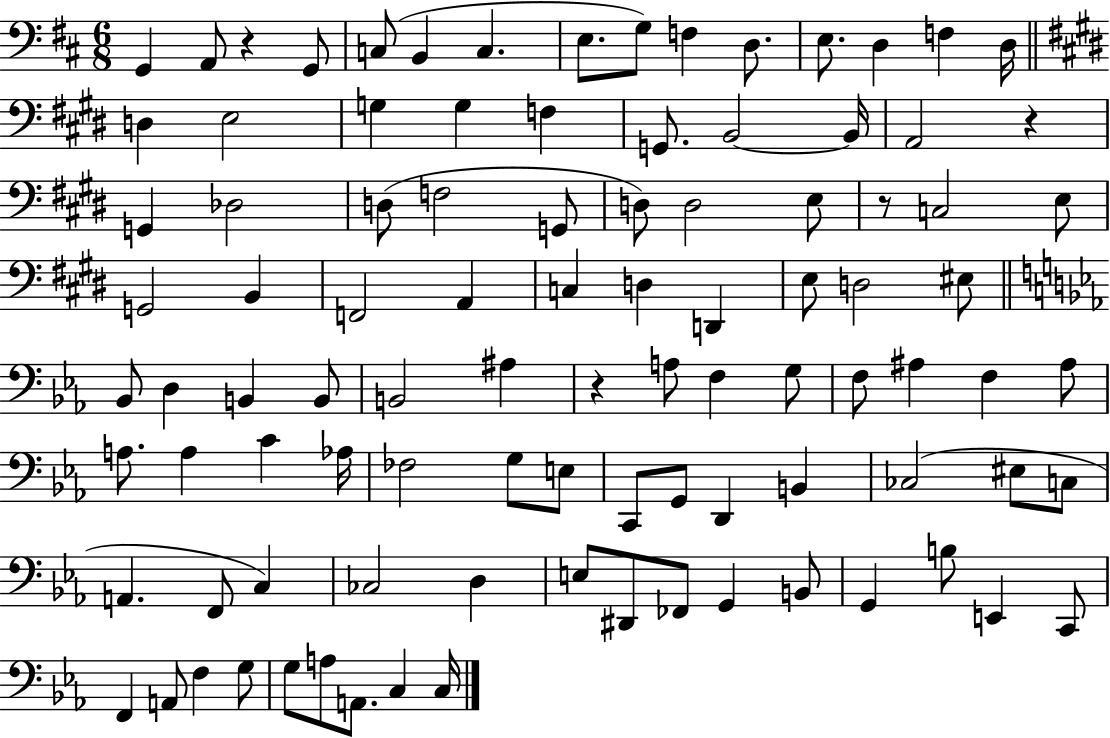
G2/q A2/e R/q G2/e C3/e B2/q C3/q. E3/e. G3/e F3/q D3/e. E3/e. D3/q F3/q D3/s D3/q E3/h G3/q G3/q F3/q G2/e. B2/h B2/s A2/h R/q G2/q Db3/h D3/e F3/h G2/e D3/e D3/h E3/e R/e C3/h E3/e G2/h B2/q F2/h A2/q C3/q D3/q D2/q E3/e D3/h E#3/e Bb2/e D3/q B2/q B2/e B2/h A#3/q R/q A3/e F3/q G3/e F3/e A#3/q F3/q A#3/e A3/e. A3/q C4/q Ab3/s Fb3/h G3/e E3/e C2/e G2/e D2/q B2/q Cb3/h E#3/e C3/e A2/q. F2/e C3/q Cb3/h D3/q E3/e D#2/e Fb2/e G2/q B2/e G2/q B3/e E2/q C2/e F2/q A2/e F3/q G3/e G3/e A3/e A2/e. C3/q C3/s